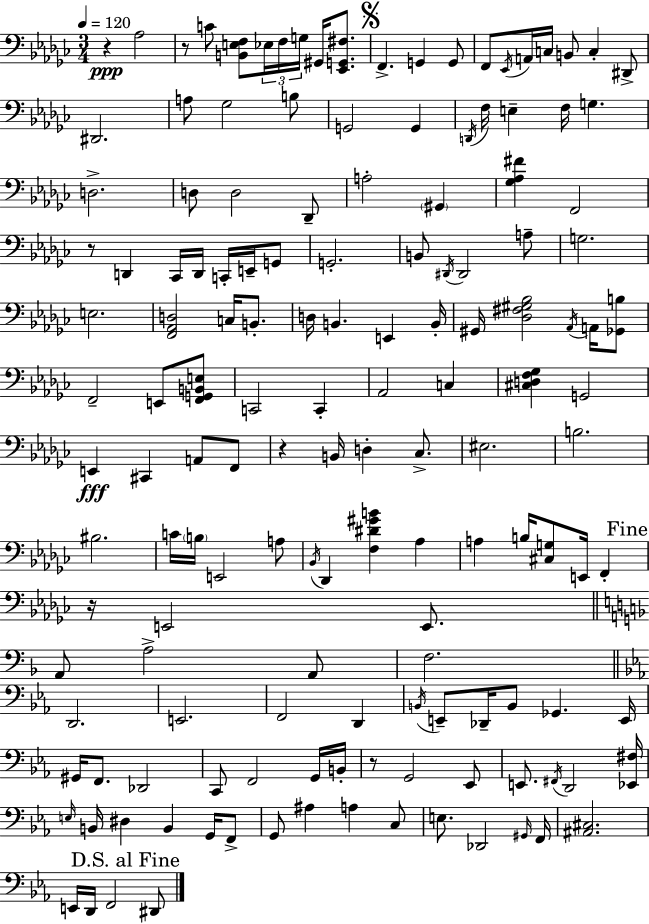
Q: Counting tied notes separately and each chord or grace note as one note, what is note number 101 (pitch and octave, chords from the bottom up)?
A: D2